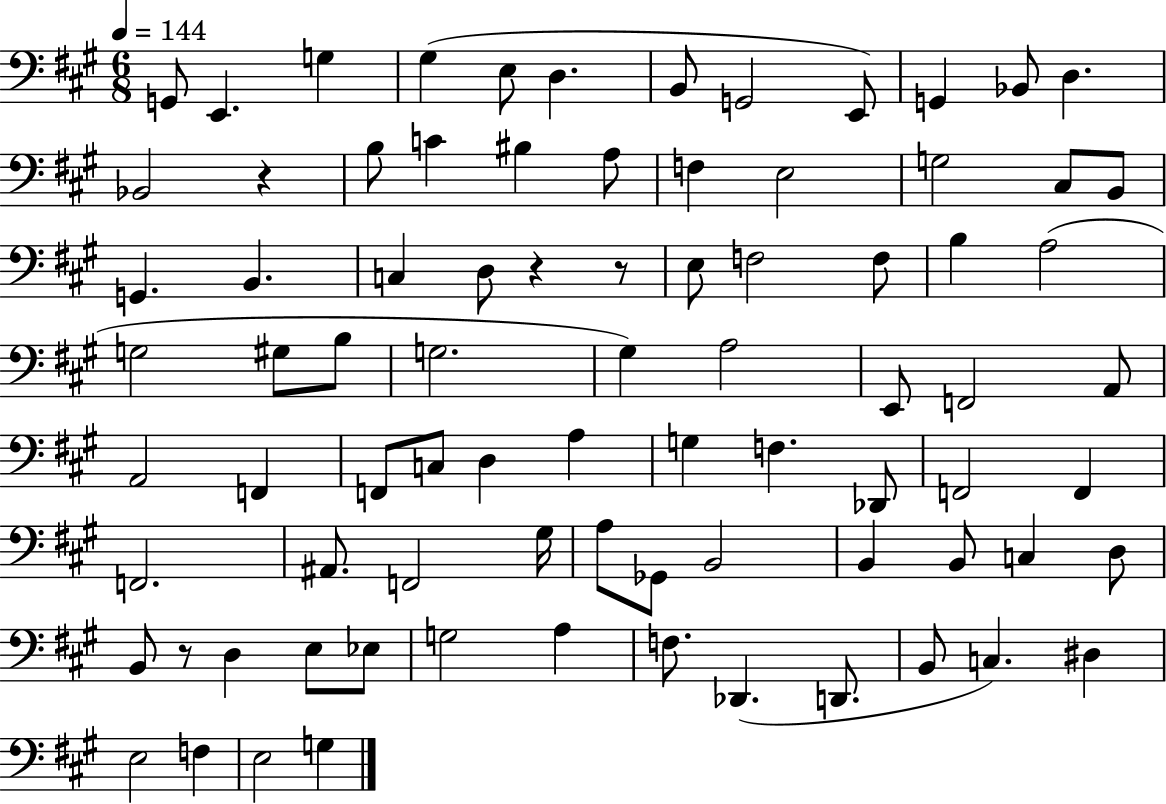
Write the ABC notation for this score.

X:1
T:
M:6/8
L:1/8
Q:1/4=144
K:A clef=bass
=G,, E,,3 =G,2 | (G,2 E, D,3 | B,, =G,,4 E,,) | =G,,2 _B,, D,3 |
_B,,4 z2 | B, =C2 ^B,2 A, | =F,2 E,4 | =G,4 C, B,, |
=G,,3 B,,3 | =C,2 D, z2 z | E, =F,4 =F, | B,2 (A,4 |
=G,4 ^G, B, | =G,6 | G,2) A,4 | E,, =F,,4 A,, |
A,,4 =F,,2 | =F,, =C, D,2 A,2 | =G,2 =F,3 _D,, | =F,,4 =F,,2 |
=F,,6 | ^A,,3/2 =F,,4 G,/2 | A, _G,, B,,4 | B,,2 B,, =C,2 D, |
B,, z D,2 E, _E, | =G,4 A,2 | =F,3/2 (_D,,3 =D,,3/2 | B,, =C,3) ^D,2 |
E,4 =F,2 | E,4 =G,2 |]